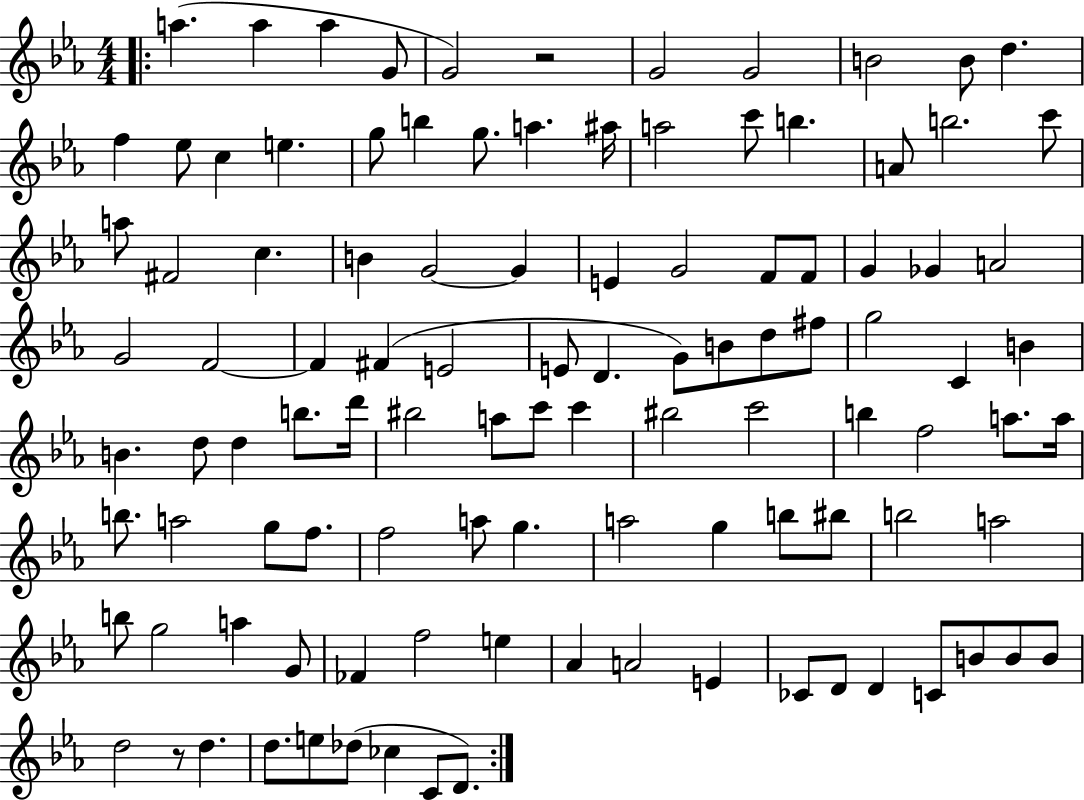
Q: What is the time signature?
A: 4/4